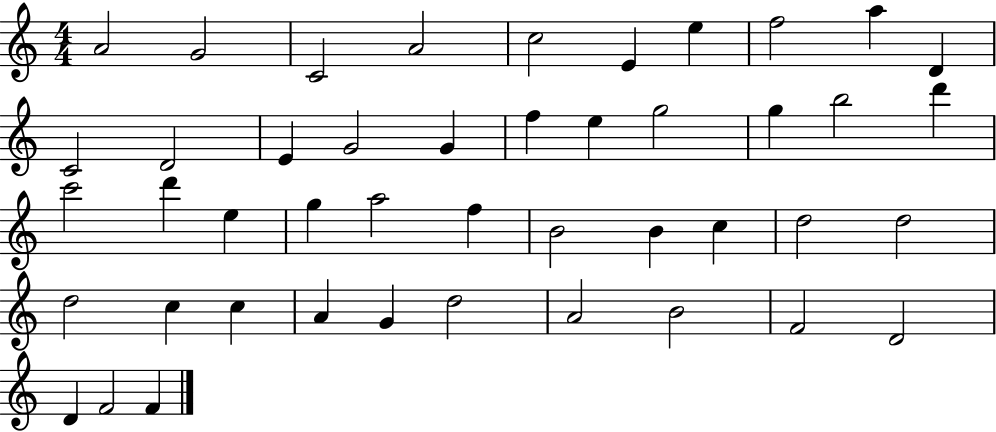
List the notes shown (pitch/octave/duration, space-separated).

A4/h G4/h C4/h A4/h C5/h E4/q E5/q F5/h A5/q D4/q C4/h D4/h E4/q G4/h G4/q F5/q E5/q G5/h G5/q B5/h D6/q C6/h D6/q E5/q G5/q A5/h F5/q B4/h B4/q C5/q D5/h D5/h D5/h C5/q C5/q A4/q G4/q D5/h A4/h B4/h F4/h D4/h D4/q F4/h F4/q